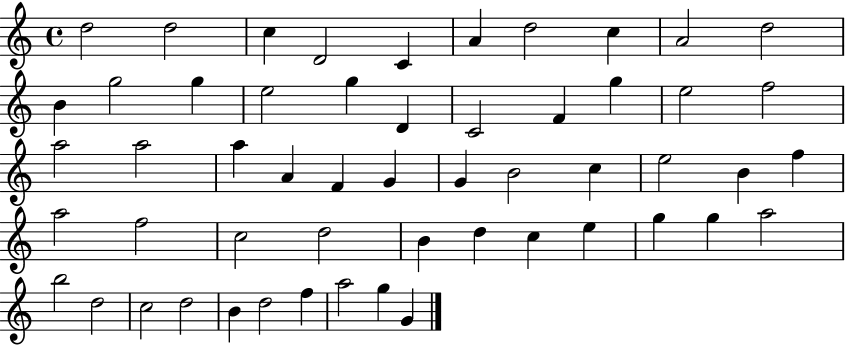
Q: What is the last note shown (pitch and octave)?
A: G4